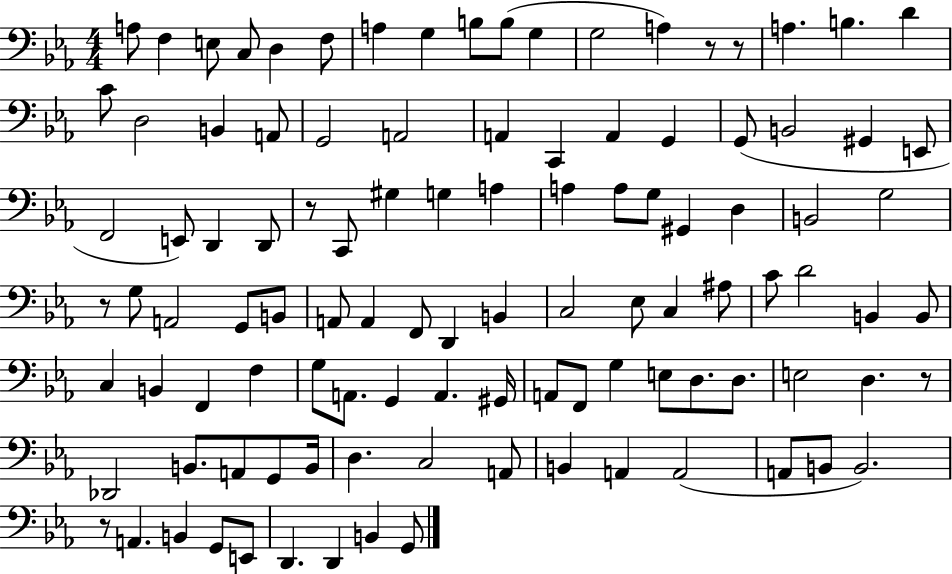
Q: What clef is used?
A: bass